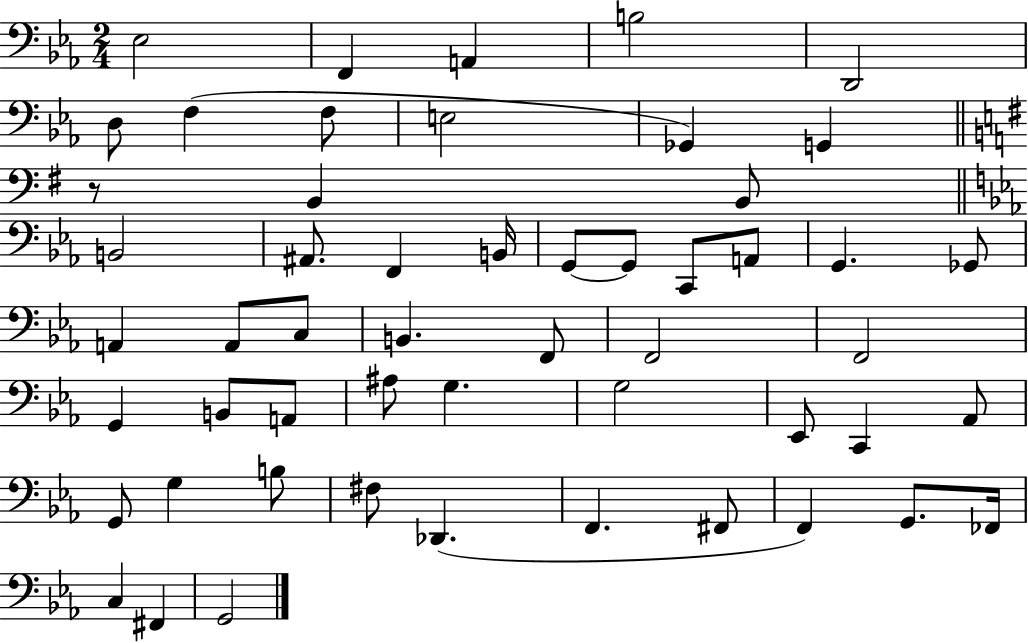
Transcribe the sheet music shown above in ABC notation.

X:1
T:
M:2/4
L:1/8
K:Eb clef=bass
E,4 | F,,2 =A,,2 | =B,4 | D,,4 |
D, (F,2 F, | =E,4 | _G,,2) =G,,2 ||
K:Em clef=bass
z B,,2 B,, ||
K:Eb clef=bass
=B,,4 | ^A,,3/2 F,,2 =B,,/2 | G,,- G,, C,, =A,, | G,,3 _G,, |
=A,,2 =A,, C, | =B,,3 F,, | F,,4 | F,,4 |
G,,2 =B,, =A,, | ^A, G,3 | G,4 | E,, C,,2 A,, |
G,, G,2 =B, | ^F, (_D,,3 | F,,3 ^F,, | F,,2) G,,3/2 _F,,/2 |
C,2 ^F,,2 | G,,4 |]